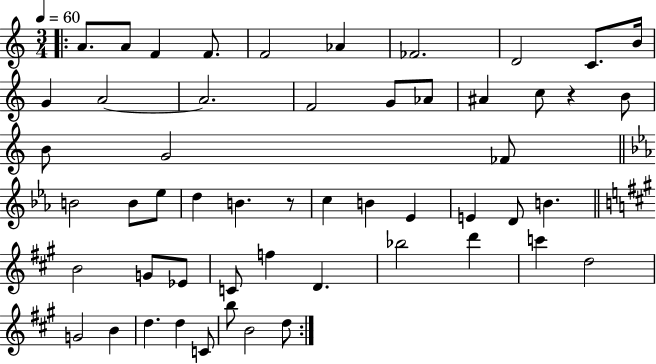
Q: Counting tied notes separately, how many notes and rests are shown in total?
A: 53